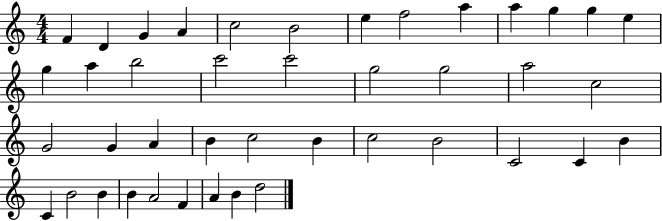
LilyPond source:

{
  \clef treble
  \numericTimeSignature
  \time 4/4
  \key c \major
  f'4 d'4 g'4 a'4 | c''2 b'2 | e''4 f''2 a''4 | a''4 g''4 g''4 e''4 | \break g''4 a''4 b''2 | c'''2 c'''2 | g''2 g''2 | a''2 c''2 | \break g'2 g'4 a'4 | b'4 c''2 b'4 | c''2 b'2 | c'2 c'4 b'4 | \break c'4 b'2 b'4 | b'4 a'2 f'4 | a'4 b'4 d''2 | \bar "|."
}